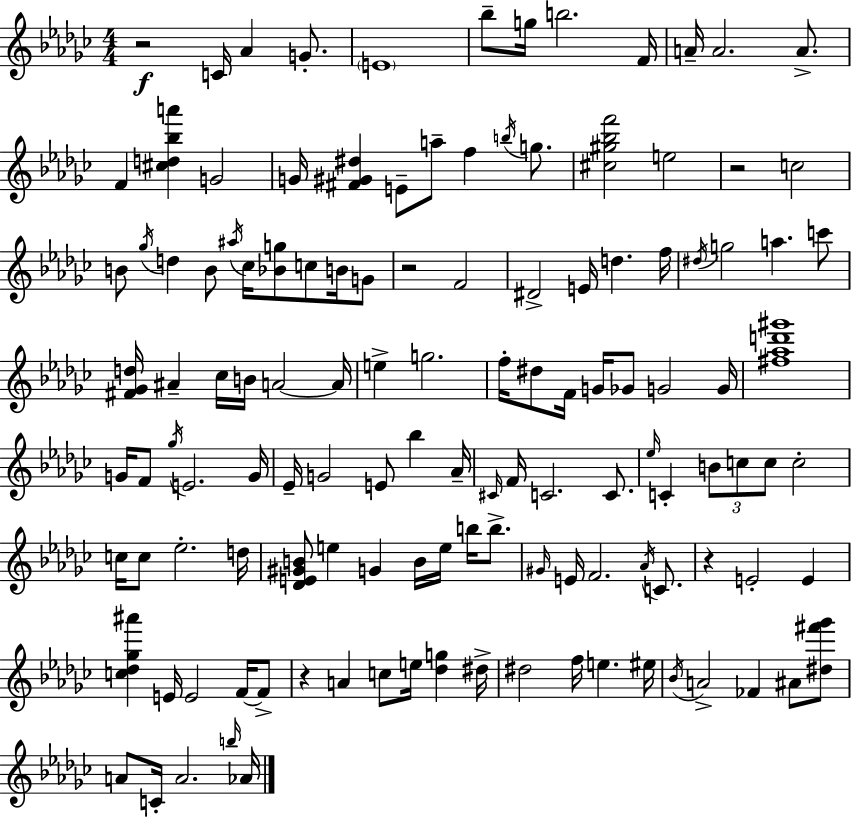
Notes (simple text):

R/h C4/s Ab4/q G4/e. E4/w Bb5/e G5/s B5/h. F4/s A4/s A4/h. A4/e. F4/q [C#5,D5,Bb5,A6]/q G4/h G4/s [F#4,G#4,D#5]/q E4/e A5/e F5/q {B5/s} G5/e. [C#5,G#5,Bb5,F6]/h E5/h R/h C5/h B4/e {Gb5/s} D5/q B4/e {A#5/s} Cb5/s [Bb4,G5]/e C5/e B4/s G4/e R/h F4/h D#4/h E4/s D5/q. F5/s {D#5/s} G5/h A5/q. C6/e [F#4,Gb4,D5]/s A#4/q Cb5/s B4/s A4/h A4/s E5/q G5/h. F5/s D#5/e F4/s G4/s Gb4/e G4/h G4/s [F#5,Ab5,D6,G#6]/w G4/s F4/e {Gb5/s} E4/h. G4/s Eb4/s G4/h E4/e Bb5/q Ab4/s {C#4/s} F4/s C4/h. C4/e. {Eb5/s} C4/q 3(B4/e C5/e C5/e) C5/h C5/s C5/e Eb5/h. D5/s [Db4,E4,G#4,B4]/e E5/q G4/q B4/s E5/s B5/s B5/e. {G#4/s} E4/s F4/h. {Ab4/s} C4/e. R/q E4/h E4/q [C5,Db5,Gb5,A#6]/q E4/s E4/h F4/s F4/e R/q A4/q C5/e E5/s [Db5,G5]/q D#5/s D#5/h F5/s E5/q. E#5/s {Bb4/s} A4/h Fb4/q A#4/e [D#5,F#6,Gb6]/e A4/e C4/s A4/h. {B5/s} Ab4/s